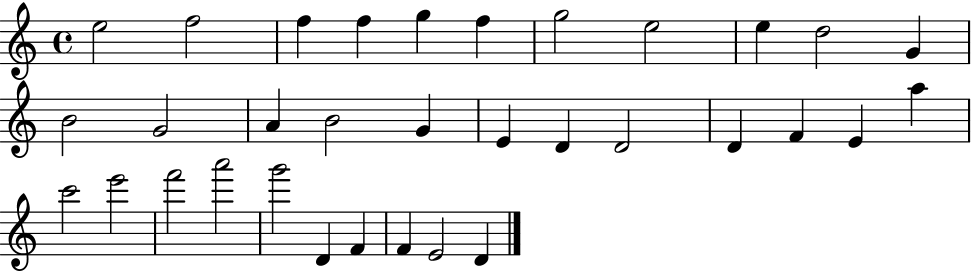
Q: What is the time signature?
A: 4/4